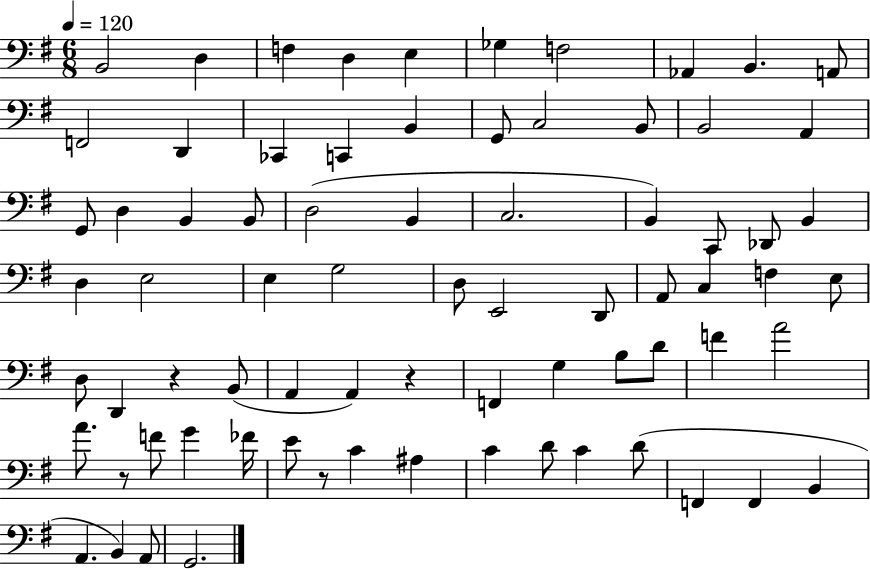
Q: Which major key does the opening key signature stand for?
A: G major